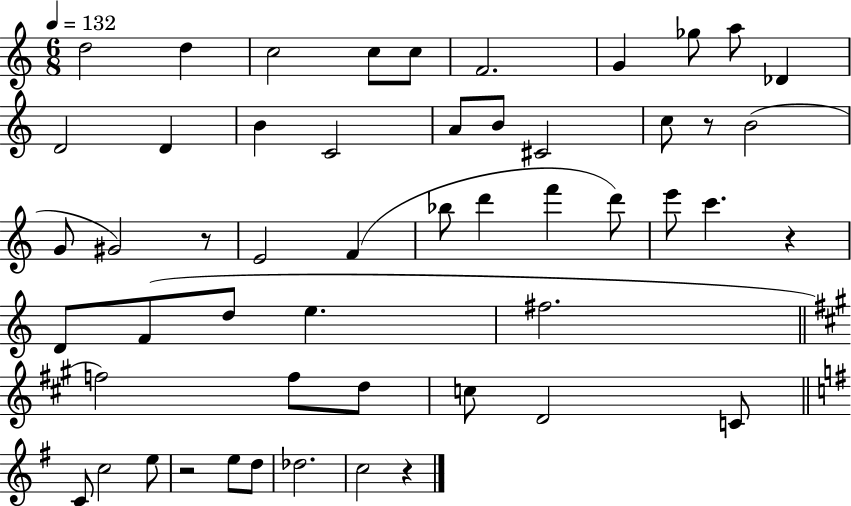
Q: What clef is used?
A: treble